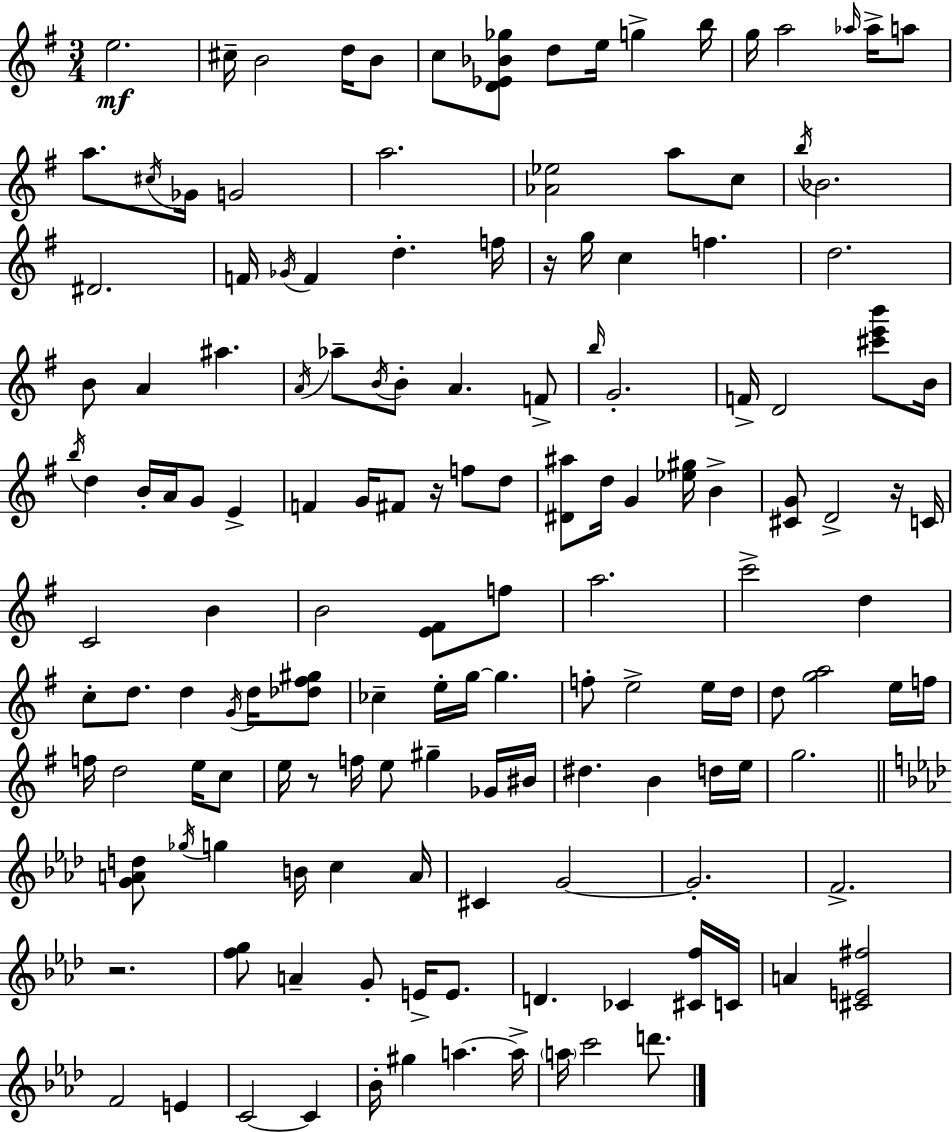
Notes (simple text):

E5/h. C#5/s B4/h D5/s B4/e C5/e [D4,Eb4,Bb4,Gb5]/e D5/e E5/s G5/q B5/s G5/s A5/h {Ab5/s} Ab5/s A5/e A5/e. {C#5/s} Gb4/s G4/h A5/h. [Ab4,Eb5]/h A5/e C5/e {B5/s} Bb4/h. D#4/h. F4/s {Gb4/s} F4/q D5/q. F5/s R/s G5/s C5/q F5/q. D5/h. B4/e A4/q A#5/q. {A4/s} Ab5/e {B4/s} B4/e A4/q. F4/e {B5/s} G4/h. F4/s D4/h [C#6,E6,B6]/e B4/s {B5/s} D5/q B4/s A4/s G4/e E4/q F4/q G4/s F#4/e R/s F5/e D5/e [D#4,A#5]/e D5/s G4/q [Eb5,G#5]/s B4/q [C#4,G4]/e D4/h R/s C4/s C4/h B4/q B4/h [E4,F#4]/e F5/e A5/h. C6/h D5/q C5/e D5/e. D5/q {G4/s} D5/s [Db5,F#5,G#5]/e Cb5/q E5/s G5/s G5/q. F5/e E5/h E5/s D5/s D5/e [G5,A5]/h E5/s F5/s F5/s D5/h E5/s C5/e E5/s R/e F5/s E5/e G#5/q Gb4/s B#4/s D#5/q. B4/q D5/s E5/s G5/h. [G4,A4,D5]/e {Gb5/s} G5/q B4/s C5/q A4/s C#4/q G4/h G4/h. F4/h. R/h. [F5,G5]/e A4/q G4/e E4/s E4/e. D4/q. Cb4/q [C#4,F5]/s C4/s A4/q [C#4,E4,F#5]/h F4/h E4/q C4/h C4/q Bb4/s G#5/q A5/q. A5/s A5/s C6/h D6/e.